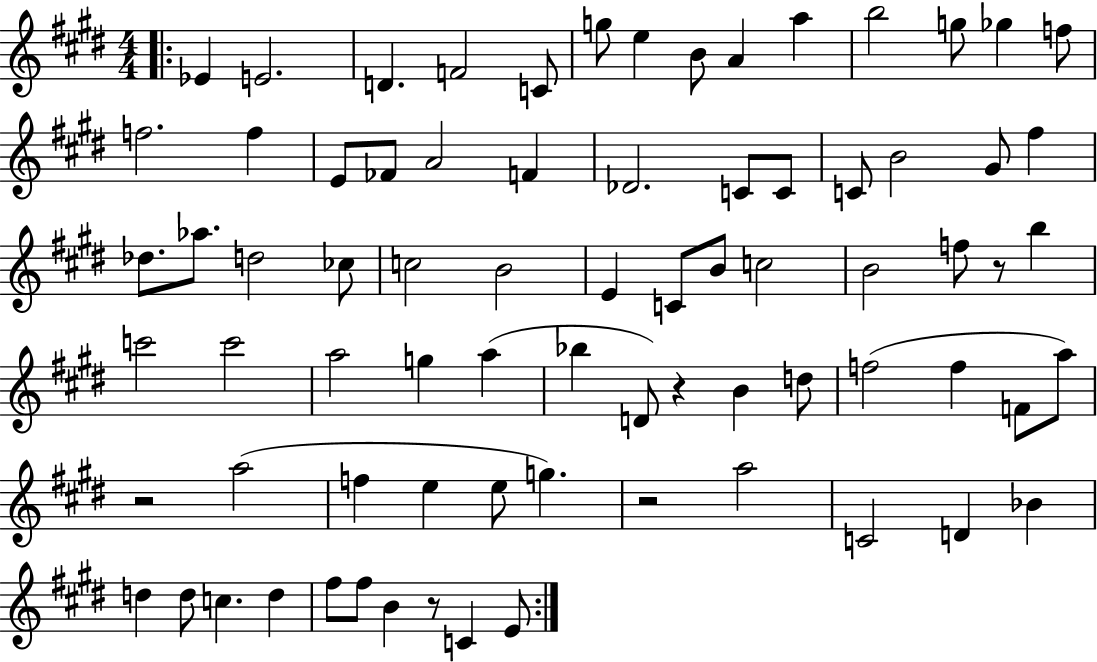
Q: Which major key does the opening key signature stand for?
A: E major